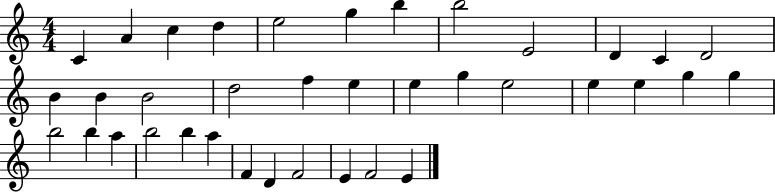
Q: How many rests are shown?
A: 0